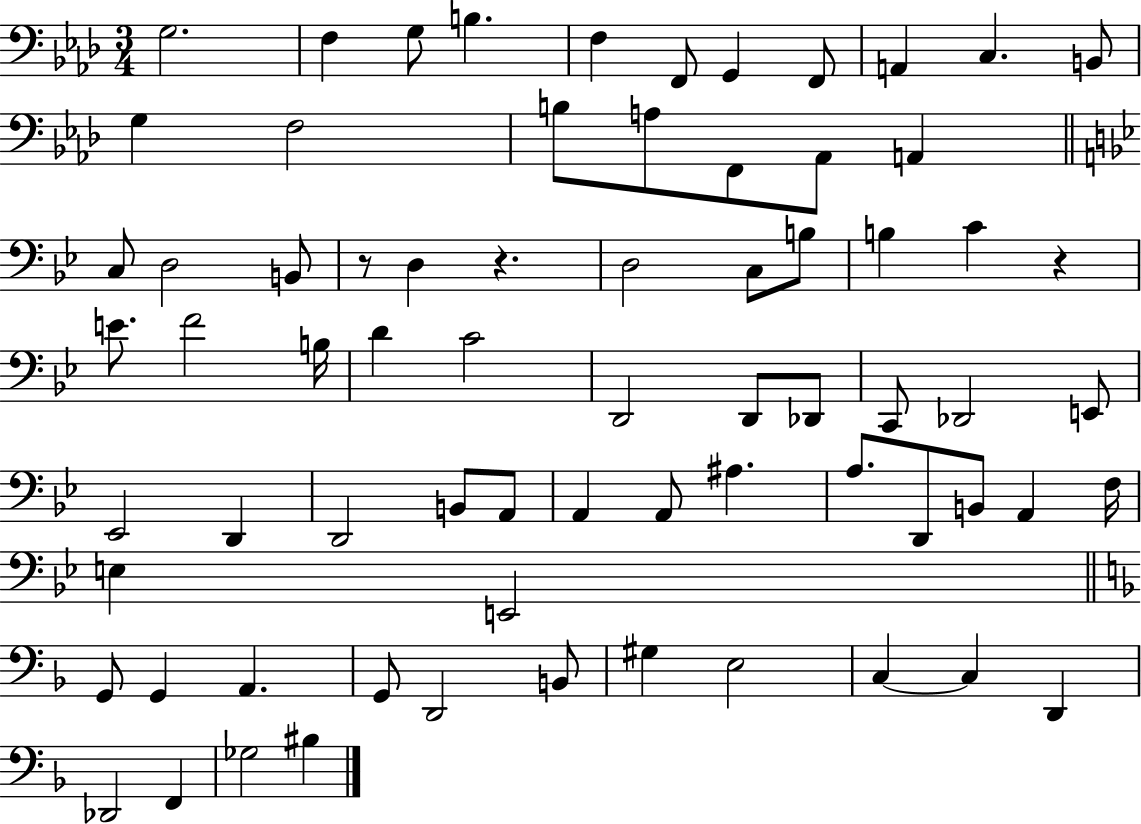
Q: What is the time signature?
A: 3/4